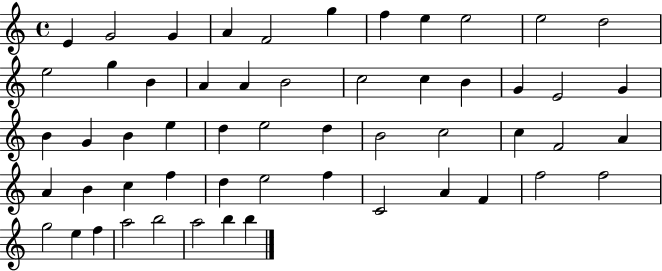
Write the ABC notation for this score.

X:1
T:
M:C
L:1/8
K:C
E2 G4 G2 | A2 F4 g2 | f2 e2 e4 | e4 d4 |
e4 g2 B2 | A2 A2 B4 | c4 c2 B2 | G2 E4 G2 |
B2 G2 B2 e2 | d2 e4 d2 | B4 c4 | c2 F4 A2 |
A2 B2 c2 f2 | d2 e4 f2 | C4 A2 F2 | f4 f4 |
g4 e2 f2 | a4 b4 | a4 b2 b2 |]